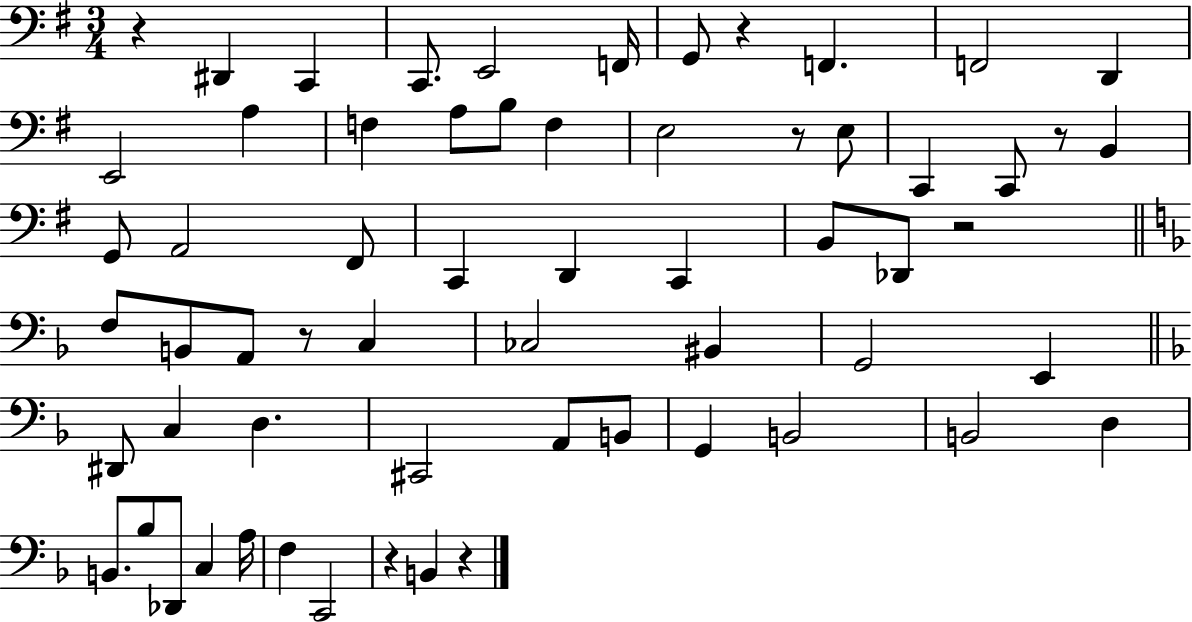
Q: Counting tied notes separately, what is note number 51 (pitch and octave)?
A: A3